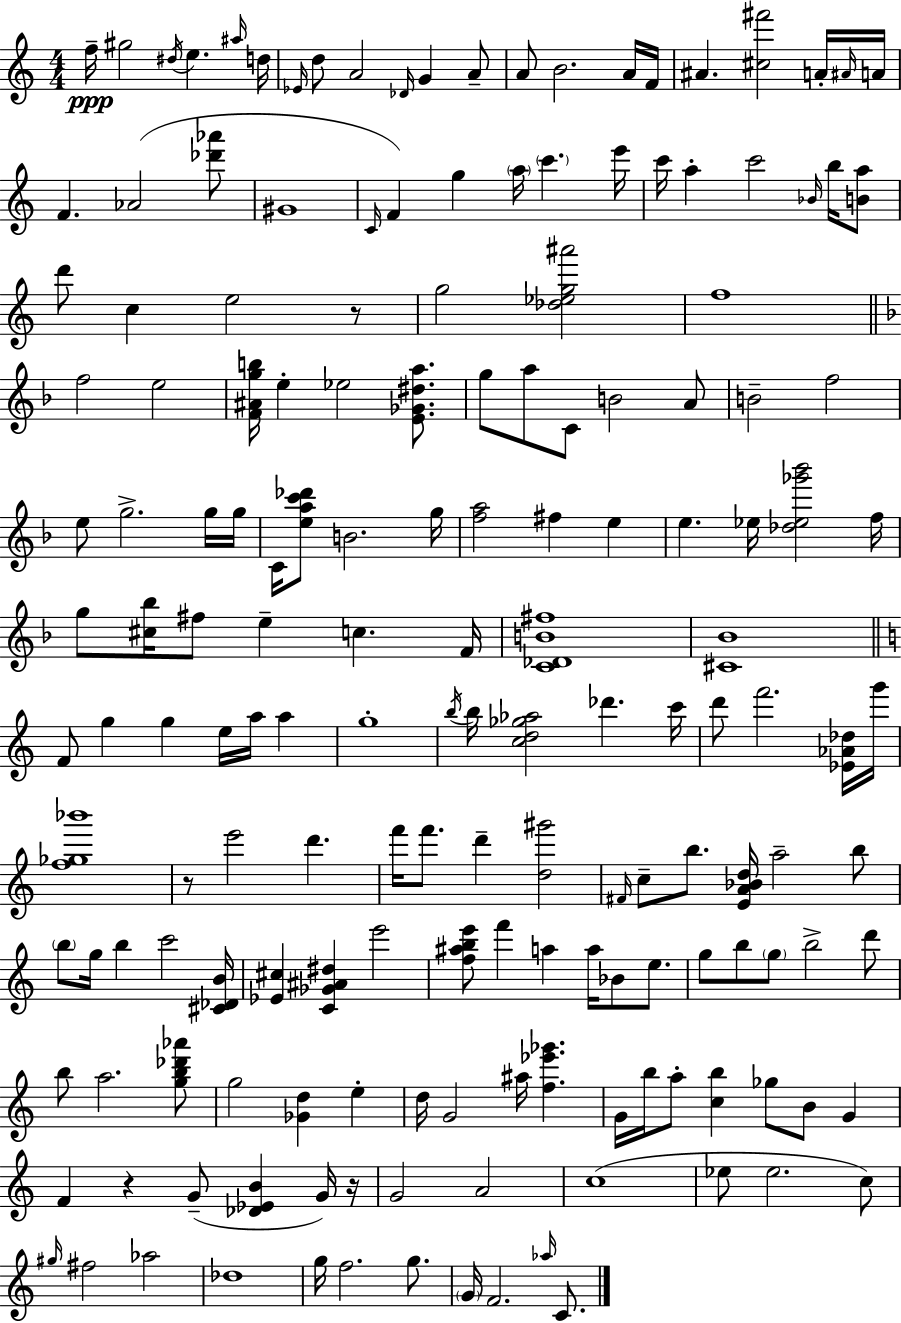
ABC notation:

X:1
T:
M:4/4
L:1/8
K:Am
!ppp!!tenuto!f/2 ^g4 {/^d/2} e3 {^a/2} =d/2 | {_E/2} d A4 {_D/2} G2 !tenuto!A | A B6 A/2 F/2 | ^A3 [^c^f']4 .=A/2 {^A/2} =A/2 |
F3 (_A4 [_d'_a'] | ^G8 | {C/2} F2) g2 a/2 c'3 e'/2 | c'/2 .a2 c'4 {_B/2} =b/2 [=Ba] |
d' c2 e4 z | g4 [_d_eg^a']4 | f8 ||
K:Dm
f4 e4 | [F^Ag=b]/2 .e2 _e4 [=E_G^d=a]3/2 | g a C =B4 A | !tenuto!=B4 f4 |
e !accent!g6 g/2 g/2 | C/2 [eac'_d'] =B6 g/2 | [fa]4 ^f2 e2 | e3 _e/2 [_d_e_g'b']4 f/2 |
g [^cb]/2 ^f !tenuto!e2 =c3 =F/2 | [C_D=B^f]8 | [^CB]8 ||
K:Am
F g2 g2 e/2 a/2 a2 | .g8 | {/b/2} b/2 [cd_g_a]4 _d'3 c'/2 | d' f'6 [_E_A_d]/2 g'/2 |
[f_g_b']8 | z e'4 d'3 | f'/2 f'3/2 !tenuto!d'2 [d^g']4 | {^F/2} !tenuto!c b3/2 [EA_Bd]/2 !tenuto!a4 =b |
b g/2 b2 c'4 [^C_DB]/2 | [_E^c]2 [=C_G^A^d]2 =e'4 | [f^abe'] f'2 =a2 =a/2 _B e3/2 | g b g !accent!b4 d' |
b a6 [gb_d'_a'] | g4 [_Gd]2 .e2 | d/2 G4 ^a/2 [f_e'_g']3 | G/2 b/2 .a [cb]2 _g B =G2 |
F2 z2 (!tenuto!G [_D_EB]2 G/2) z/2 | G4 A4 | (c8 | _e _e6 c) |
{^g/2} ^f4 _a4 | _d8 | g/2 f6 g3/2 | G/2 F6 {_a/2} C3/2 |]